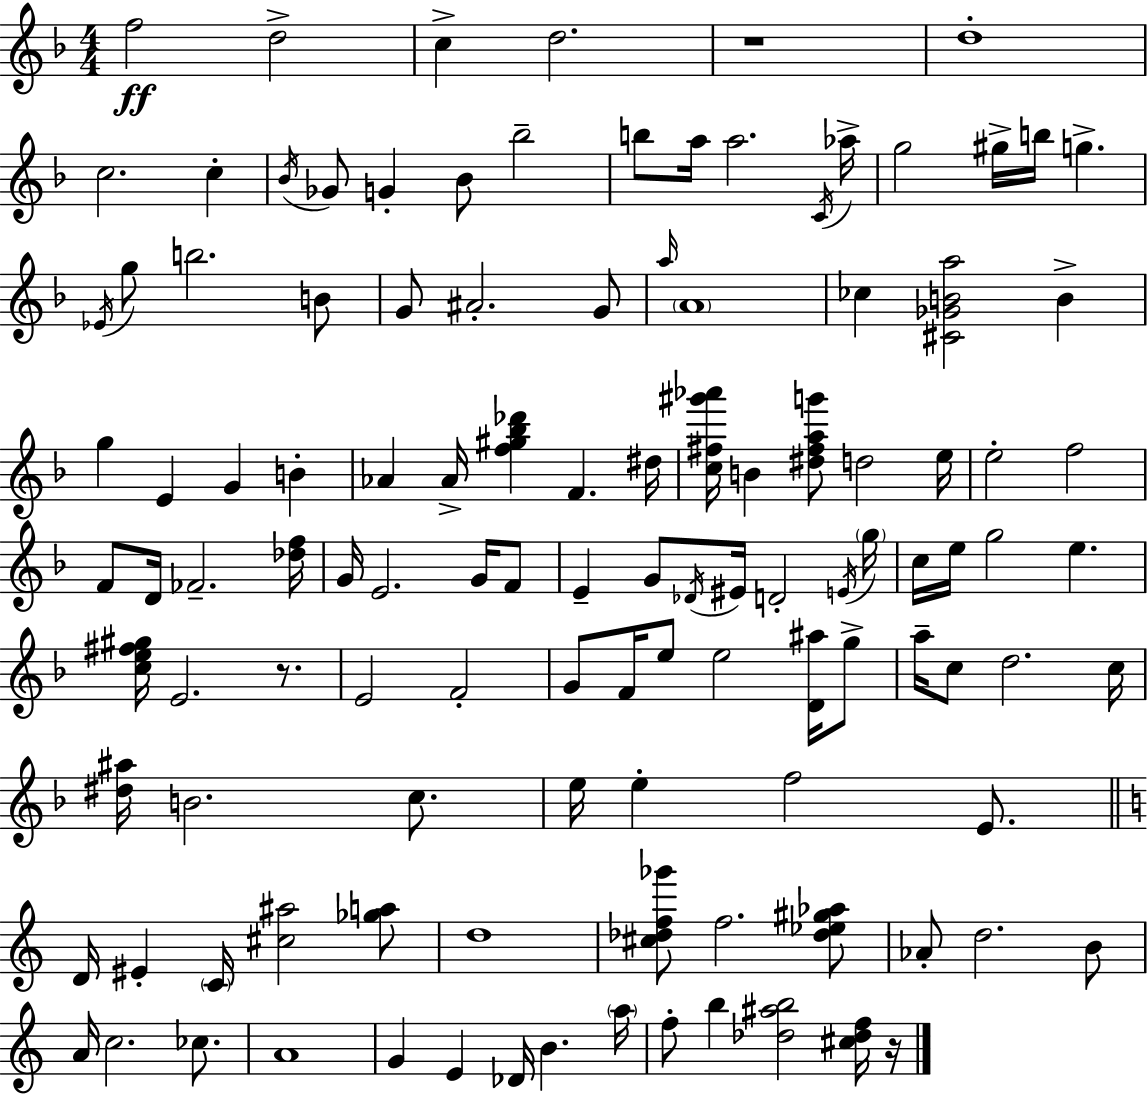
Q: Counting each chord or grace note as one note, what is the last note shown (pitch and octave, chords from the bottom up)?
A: [C#5,Db5,F5]